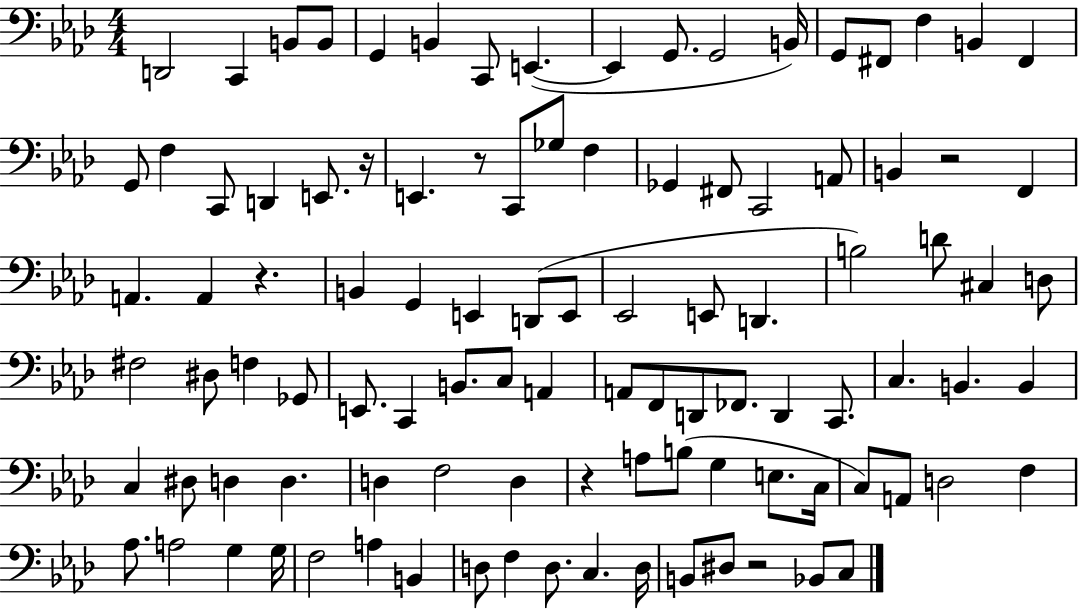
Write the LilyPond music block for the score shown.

{
  \clef bass
  \numericTimeSignature
  \time 4/4
  \key aes \major
  d,2 c,4 b,8 b,8 | g,4 b,4 c,8 e,4.~( | e,4 g,8. g,2 b,16) | g,8 fis,8 f4 b,4 fis,4 | \break g,8 f4 c,8 d,4 e,8. r16 | e,4. r8 c,8 ges8 f4 | ges,4 fis,8 c,2 a,8 | b,4 r2 f,4 | \break a,4. a,4 r4. | b,4 g,4 e,4 d,8( e,8 | ees,2 e,8 d,4. | b2) d'8 cis4 d8 | \break fis2 dis8 f4 ges,8 | e,8. c,4 b,8. c8 a,4 | a,8 f,8 d,8 fes,8. d,4 c,8. | c4. b,4. b,4 | \break c4 dis8 d4 d4. | d4 f2 d4 | r4 a8 b8( g4 e8. c16 | c8) a,8 d2 f4 | \break aes8. a2 g4 g16 | f2 a4 b,4 | d8 f4 d8. c4. d16 | b,8 dis8 r2 bes,8 c8 | \break \bar "|."
}